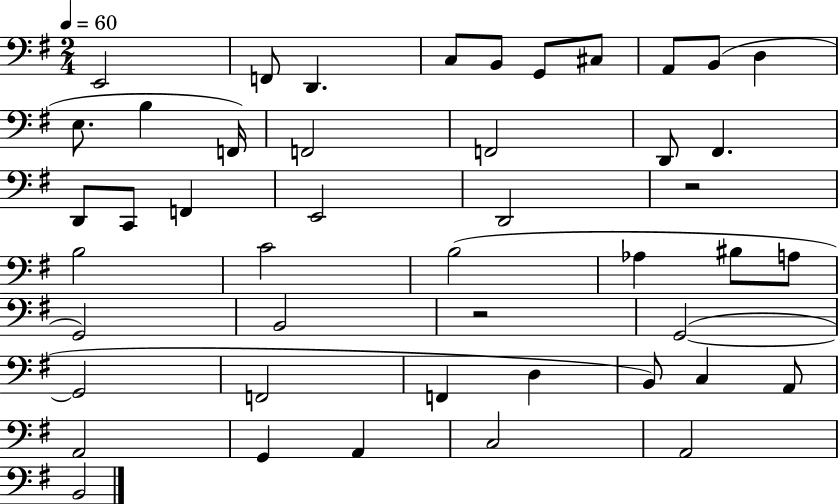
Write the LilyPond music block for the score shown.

{
  \clef bass
  \numericTimeSignature
  \time 2/4
  \key g \major
  \tempo 4 = 60
  e,2 | f,8 d,4. | c8 b,8 g,8 cis8 | a,8 b,8( d4 | \break e8. b4 f,16) | f,2 | f,2 | d,8 fis,4. | \break d,8 c,8 f,4 | e,2 | d,2 | r2 | \break b2 | c'2 | b2( | aes4 bis8 a8 | \break g,2) | b,2 | r2 | g,2~( | \break g,2 | f,2 | f,4 d4 | b,8) c4 a,8 | \break a,2 | g,4 a,4 | c2 | a,2 | \break b,2 | \bar "|."
}